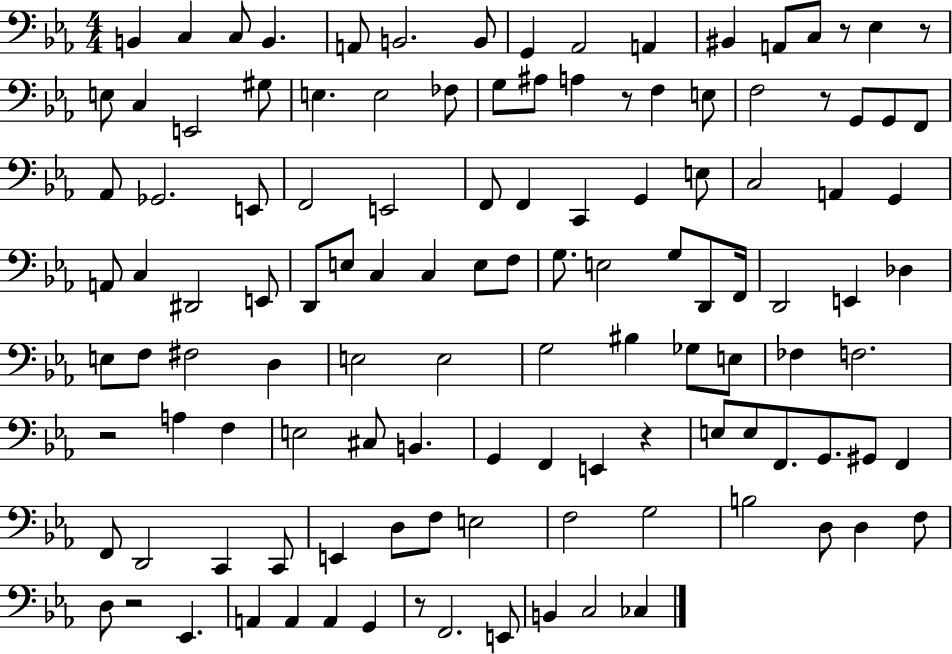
X:1
T:
M:4/4
L:1/8
K:Eb clef=bass
=B,,2 C,2 C, =B,,3 | =A,, =B,,6 =B,, | G,,2 A,,4 =A,,2 | ^B,,2 =A,, C, z E,2 z |
=E, C,2 =E,,4 ^G, | =E,3 =E,4 _F, | G, ^A, =A,2 z F,2 =E, | F,4 z G,, G,, F,, |
A,, _G,,6 =E,, | F,,4 =E,,4 | F,, F,,2 C,,2 G,,2 =E, | C,4 =A,,2 G,,2 |
=A,, C,2 ^D,,4 =E,, | D,, =E, C,2 C,2 =E, F, | G,3/2 =E,4 G, D,, F,,/2 | D,,4 =E,,2 _D,2 |
=E, F, ^F,4 D,2 | =E,4 =E,4 | G,4 ^B,2 _G, =E, | _F,2 =F,6 |
z4 =A,2 F,2 | =E,4 ^C, =B,,3 | G,,2 F,,2 =E,,2 z2 | =E, =E, F,,3/2 G,,3/2 ^G,, F,,2 |
F,, D,,4 C,,2 C,, | =E,,2 D, F, =E,4 | F,4 G,4 | =B,4 D, D,2 F, |
D, z4 E,,3 | =A,,2 =A,,2 =A,,2 G,,2 | z F,,6 =E,, | =B,,2 C,4 _C,2 |]